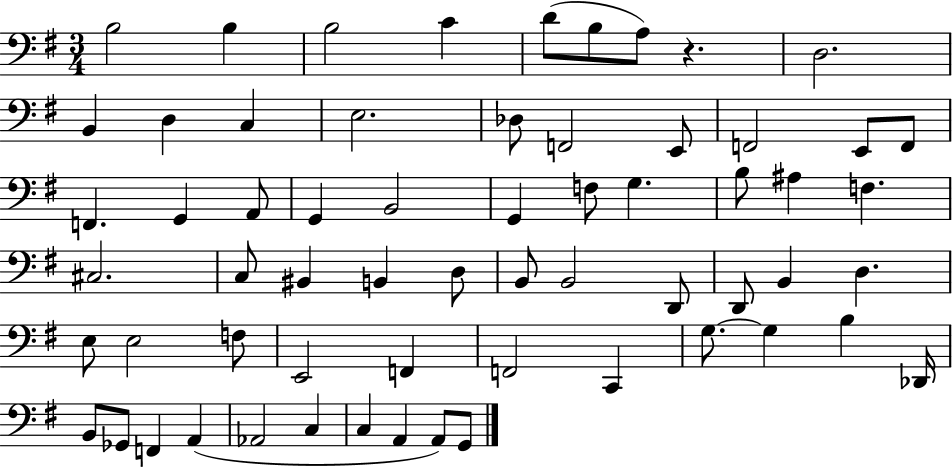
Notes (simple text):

B3/h B3/q B3/h C4/q D4/e B3/e A3/e R/q. D3/h. B2/q D3/q C3/q E3/h. Db3/e F2/h E2/e F2/h E2/e F2/e F2/q. G2/q A2/e G2/q B2/h G2/q F3/e G3/q. B3/e A#3/q F3/q. C#3/h. C3/e B#2/q B2/q D3/e B2/e B2/h D2/e D2/e B2/q D3/q. E3/e E3/h F3/e E2/h F2/q F2/h C2/q G3/e. G3/q B3/q Db2/s B2/e Gb2/e F2/q A2/q Ab2/h C3/q C3/q A2/q A2/e G2/e